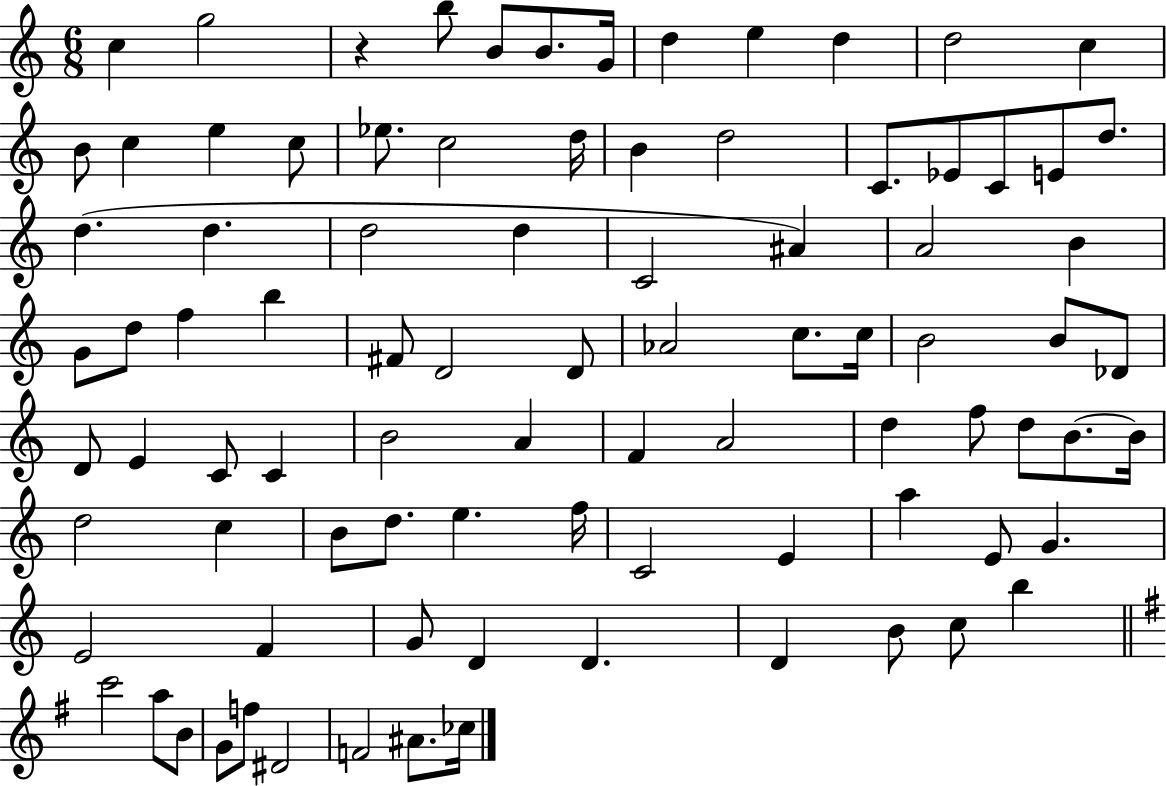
{
  \clef treble
  \numericTimeSignature
  \time 6/8
  \key c \major
  c''4 g''2 | r4 b''8 b'8 b'8. g'16 | d''4 e''4 d''4 | d''2 c''4 | \break b'8 c''4 e''4 c''8 | ees''8. c''2 d''16 | b'4 d''2 | c'8. ees'8 c'8 e'8 d''8. | \break d''4.( d''4. | d''2 d''4 | c'2 ais'4) | a'2 b'4 | \break g'8 d''8 f''4 b''4 | fis'8 d'2 d'8 | aes'2 c''8. c''16 | b'2 b'8 des'8 | \break d'8 e'4 c'8 c'4 | b'2 a'4 | f'4 a'2 | d''4 f''8 d''8 b'8.~ b'16 | \break d''2 c''4 | b'8 d''8. e''4. f''16 | c'2 e'4 | a''4 e'8 g'4. | \break e'2 f'4 | g'8 d'4 d'4. | d'4 b'8 c''8 b''4 | \bar "||" \break \key g \major c'''2 a''8 b'8 | g'8 f''8 dis'2 | f'2 ais'8. ces''16 | \bar "|."
}